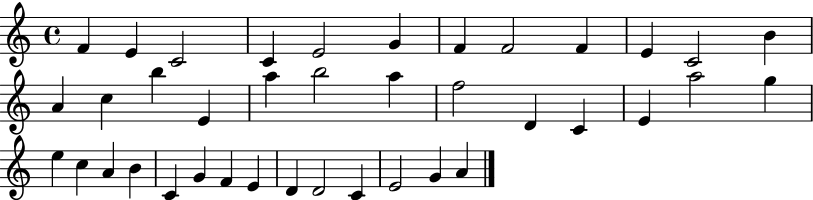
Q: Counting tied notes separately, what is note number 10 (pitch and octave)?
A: E4